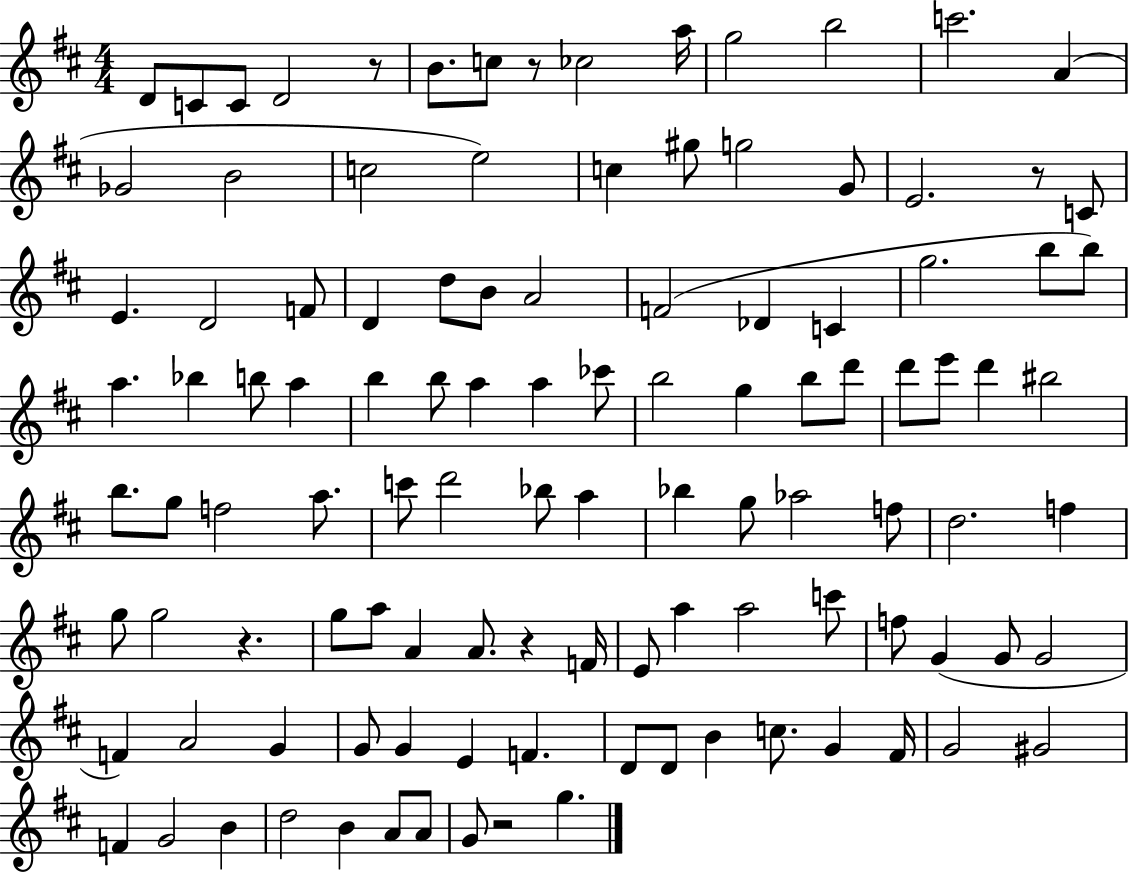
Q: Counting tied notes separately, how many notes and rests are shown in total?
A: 111